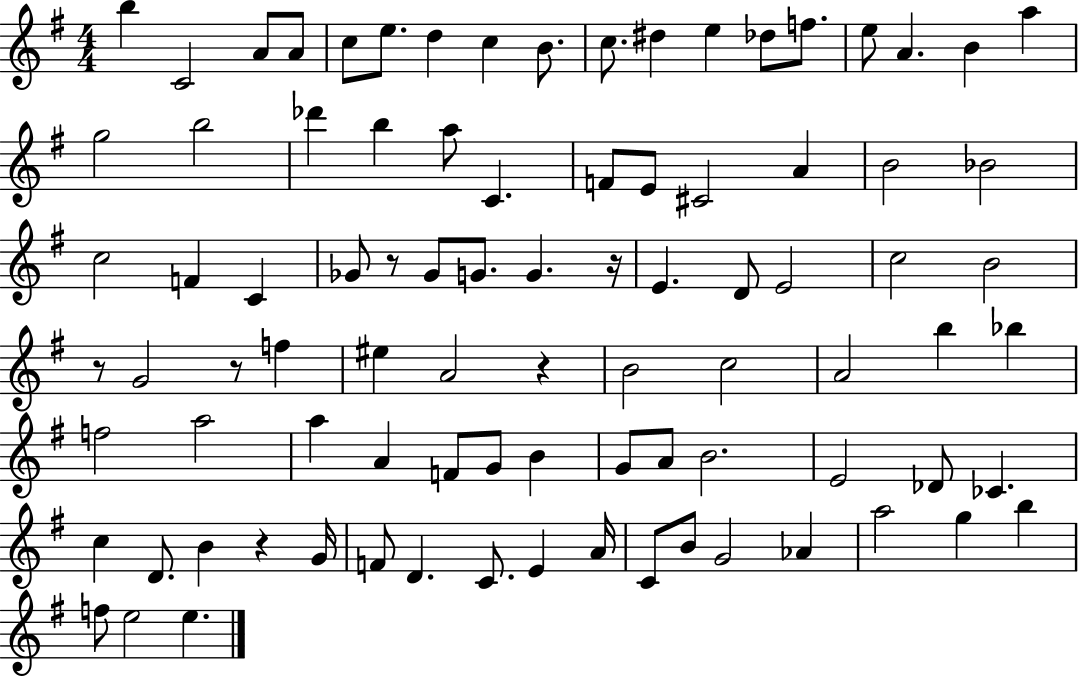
B5/q C4/h A4/e A4/e C5/e E5/e. D5/q C5/q B4/e. C5/e. D#5/q E5/q Db5/e F5/e. E5/e A4/q. B4/q A5/q G5/h B5/h Db6/q B5/q A5/e C4/q. F4/e E4/e C#4/h A4/q B4/h Bb4/h C5/h F4/q C4/q Gb4/e R/e Gb4/e G4/e. G4/q. R/s E4/q. D4/e E4/h C5/h B4/h R/e G4/h R/e F5/q E#5/q A4/h R/q B4/h C5/h A4/h B5/q Bb5/q F5/h A5/h A5/q A4/q F4/e G4/e B4/q G4/e A4/e B4/h. E4/h Db4/e Cb4/q. C5/q D4/e. B4/q R/q G4/s F4/e D4/q. C4/e. E4/q A4/s C4/e B4/e G4/h Ab4/q A5/h G5/q B5/q F5/e E5/h E5/q.